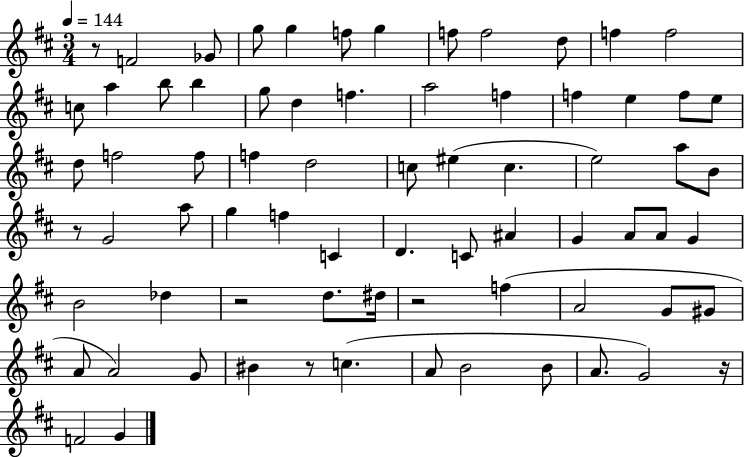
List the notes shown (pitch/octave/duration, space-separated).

R/e F4/h Gb4/e G5/e G5/q F5/e G5/q F5/e F5/h D5/e F5/q F5/h C5/e A5/q B5/e B5/q G5/e D5/q F5/q. A5/h F5/q F5/q E5/q F5/e E5/e D5/e F5/h F5/e F5/q D5/h C5/e E#5/q C5/q. E5/h A5/e B4/e R/e G4/h A5/e G5/q F5/q C4/q D4/q. C4/e A#4/q G4/q A4/e A4/e G4/q B4/h Db5/q R/h D5/e. D#5/s R/h F5/q A4/h G4/e G#4/e A4/e A4/h G4/e B#4/q R/e C5/q. A4/e B4/h B4/e A4/e. G4/h R/s F4/h G4/q